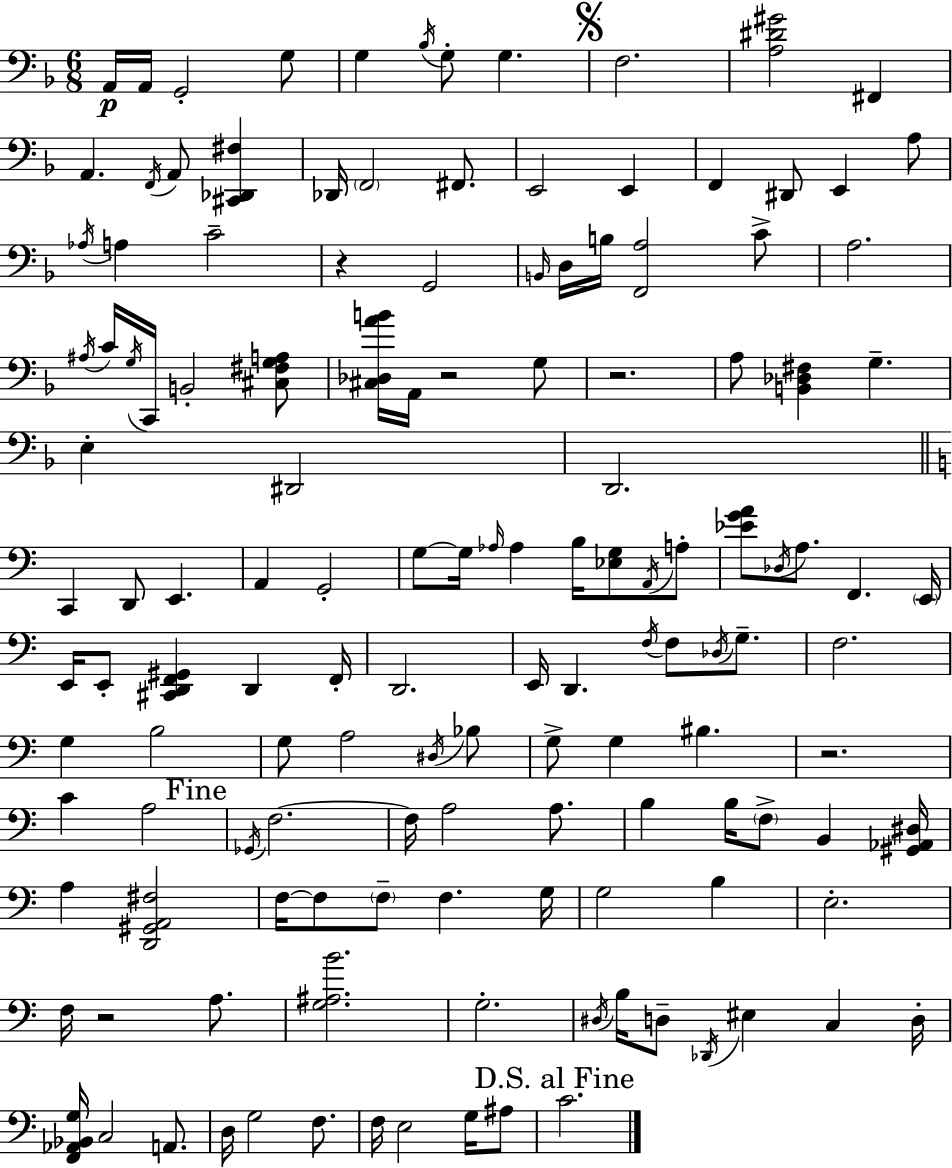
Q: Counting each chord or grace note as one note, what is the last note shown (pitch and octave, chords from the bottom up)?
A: C4